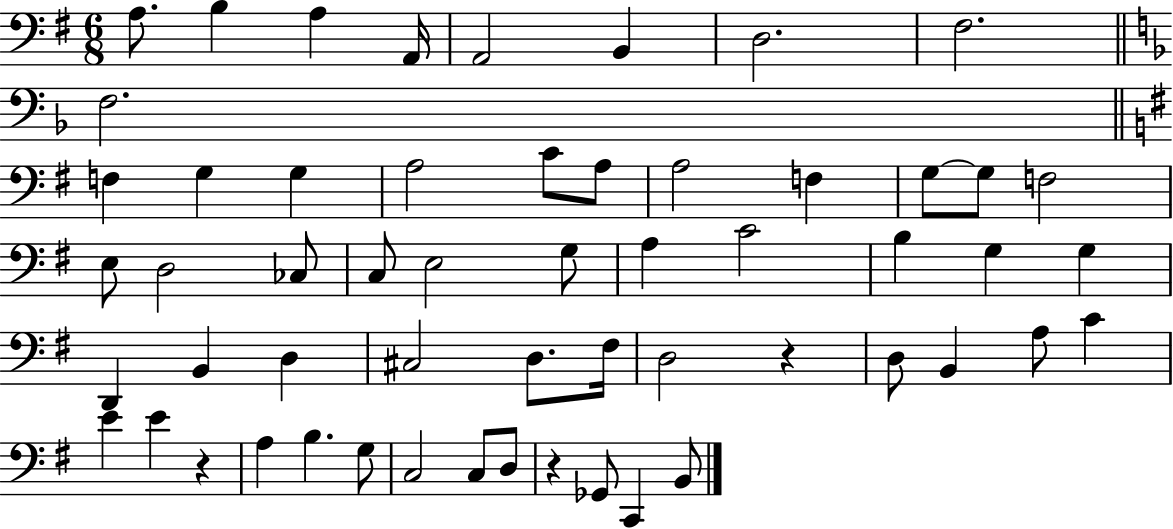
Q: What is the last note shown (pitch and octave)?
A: B2